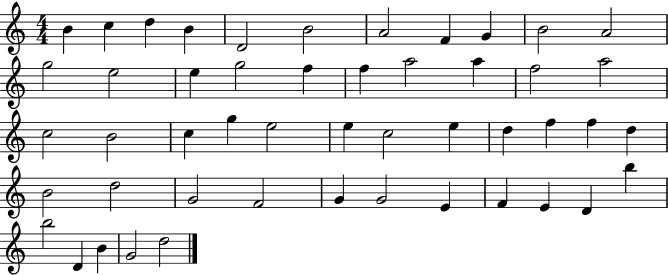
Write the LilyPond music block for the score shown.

{
  \clef treble
  \numericTimeSignature
  \time 4/4
  \key c \major
  b'4 c''4 d''4 b'4 | d'2 b'2 | a'2 f'4 g'4 | b'2 a'2 | \break g''2 e''2 | e''4 g''2 f''4 | f''4 a''2 a''4 | f''2 a''2 | \break c''2 b'2 | c''4 g''4 e''2 | e''4 c''2 e''4 | d''4 f''4 f''4 d''4 | \break b'2 d''2 | g'2 f'2 | g'4 g'2 e'4 | f'4 e'4 d'4 b''4 | \break b''2 d'4 b'4 | g'2 d''2 | \bar "|."
}